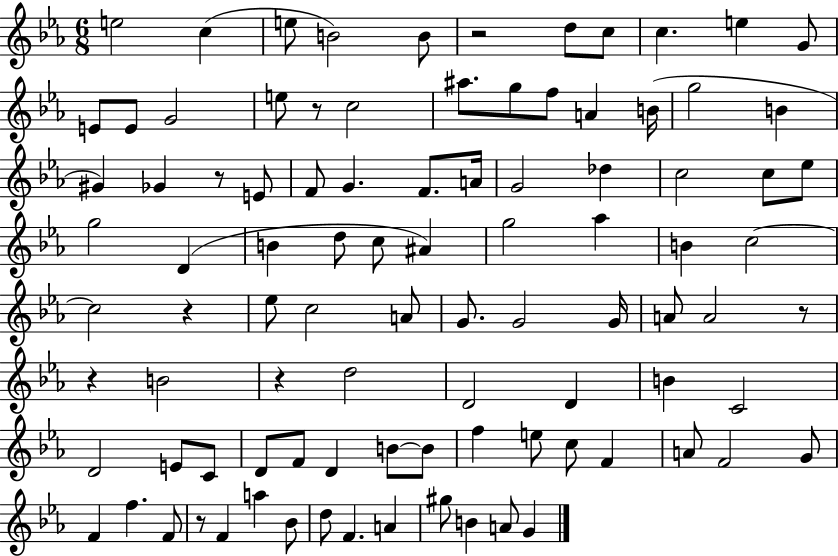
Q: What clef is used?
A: treble